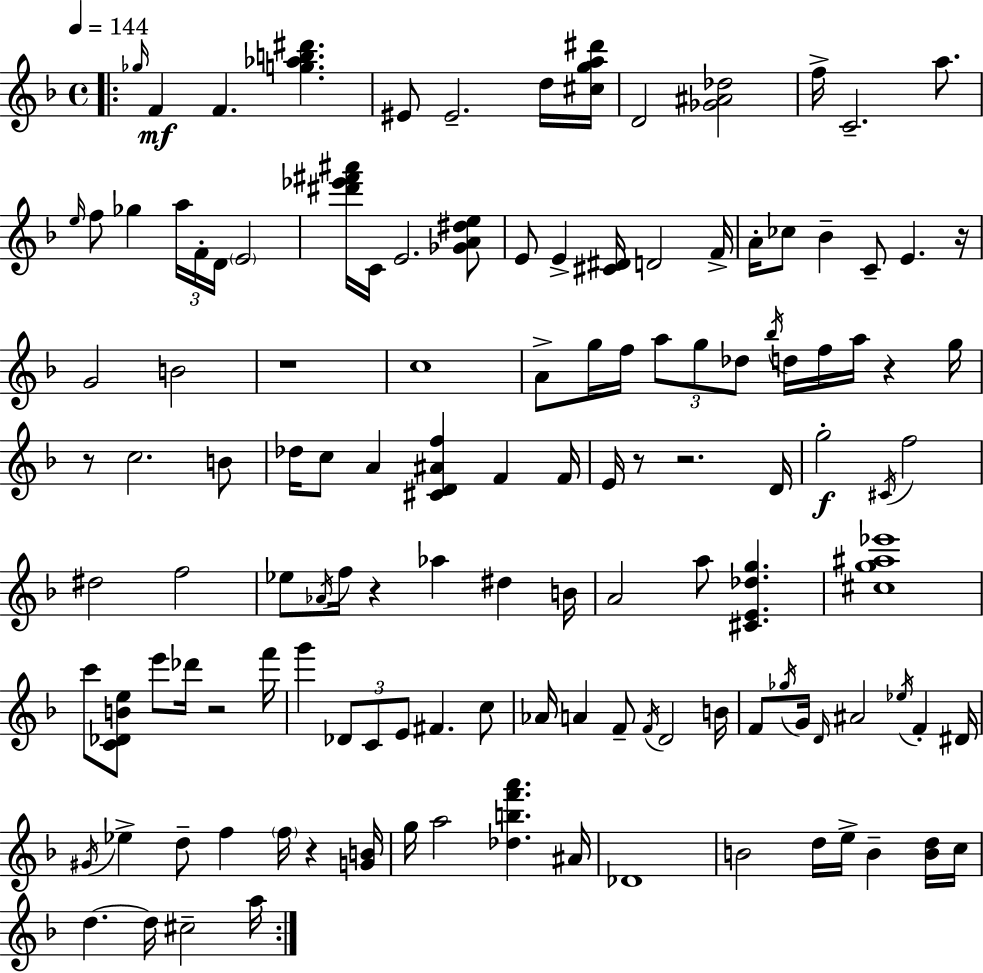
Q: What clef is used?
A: treble